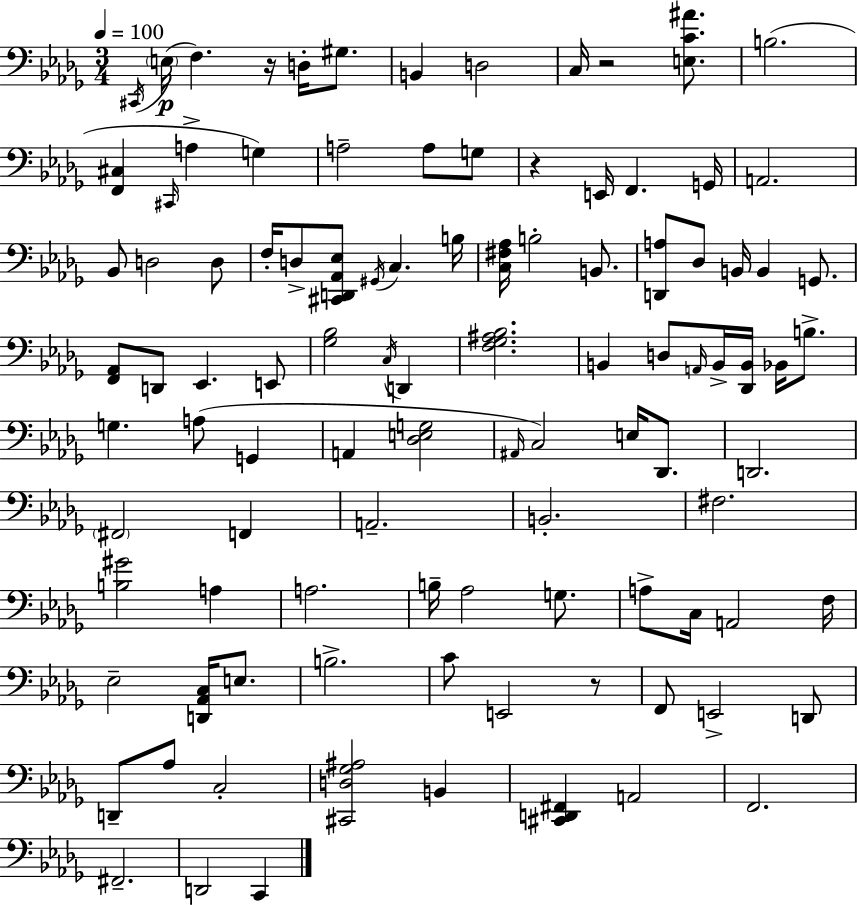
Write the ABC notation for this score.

X:1
T:
M:3/4
L:1/8
Q:1/4=100
K:Bbm clef=bass
{/^C,,/2} (!p!=E,/2 F,3) z/2 .=D,/2 ^G,3/2 | =B,,2 =D,4 | C,/2 z4 [=E,C^A]3/2 | (=B,6 |
[F,,^C,]2 {^C,,/2} !accent!=A,2 =G,2) | !tenuto!=A,4 =A, =G, | z2 =E,,/2 F,,3 =G,,/2 | =A,,6 |
B,, =D,4 =D, | .F,/2 !accent!=D, [^C,,=D,,A,,E,] {/^G,,/2} =C,3 =B,/2 | [C,^F,A,]/2 .=B,4 =B,,3/2 | [=D,,=A,] _D, =B,,/2 =B,,2 =G,,3/2 |
[F,,A,,] =D,, E,,3 =E,, | [G,B,]4 {/C,/2} =D,,2 | [F,G,^A,B,]6 | =B,,2 =D, {=A,,/2} !accent!=B,,/2 [_D,,=B,,]/2 _B,,/2 !accent!=B,3/2 |
=G,3 (=A, =G,,2 | =A,,2 [D,=E,=G,]4 | {^A,,/2} C,4) =E,/2 D,,3/2 | =D,,6 |
^F,,4 =F,,2 | !tenuto!=A,,6 | .=B,,6 | ^F,6 |
[=B,^G]4 =A,2 | =A,6 | !tenuto!=B,/2 A,4 =G,3/2 | !accent!=A, C,/2 =A,,4 F,/2 |
!tenuto!E,4 [=D,,A,,C,]/2 =E,3/2 | !accent!=B,6 | C =E,,4 z | F,, !accent!=E,,4 =D,, |
!tenuto!=D,, A, .C,4 | [^C,,=D,G,^A,]4 =B,,2 | [^C,,=D,,^F,,]2 =A,,4 | F,,6 |
!tenuto!^F,,6 | =D,,4 C,,2 |]